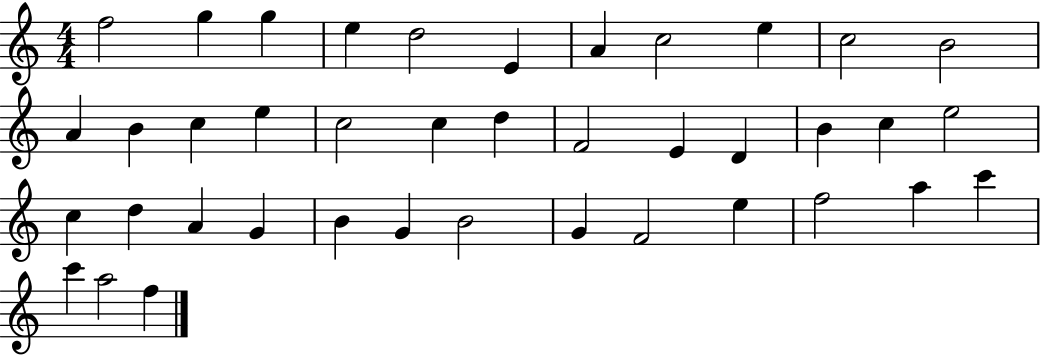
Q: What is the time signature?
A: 4/4